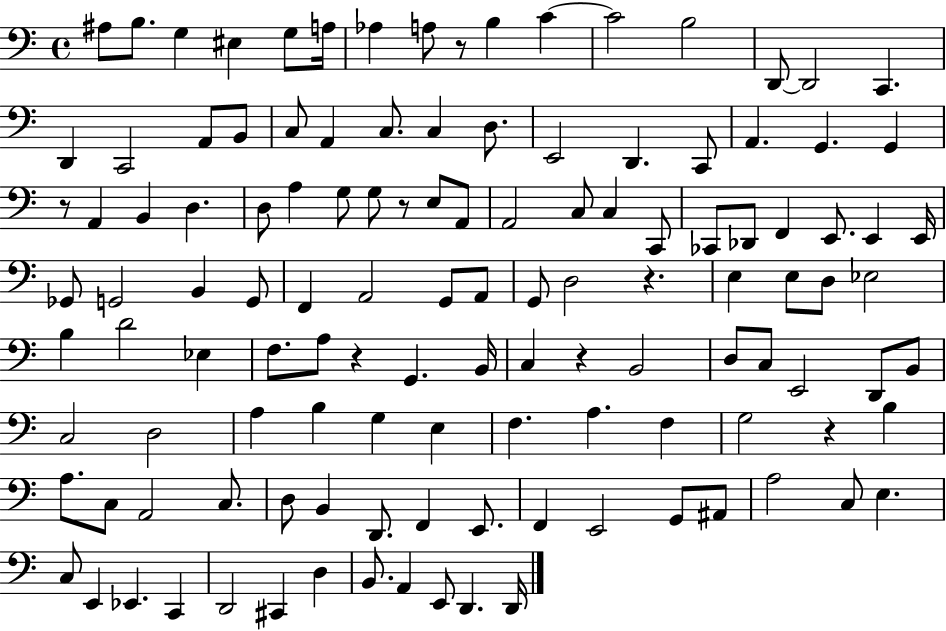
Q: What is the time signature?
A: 4/4